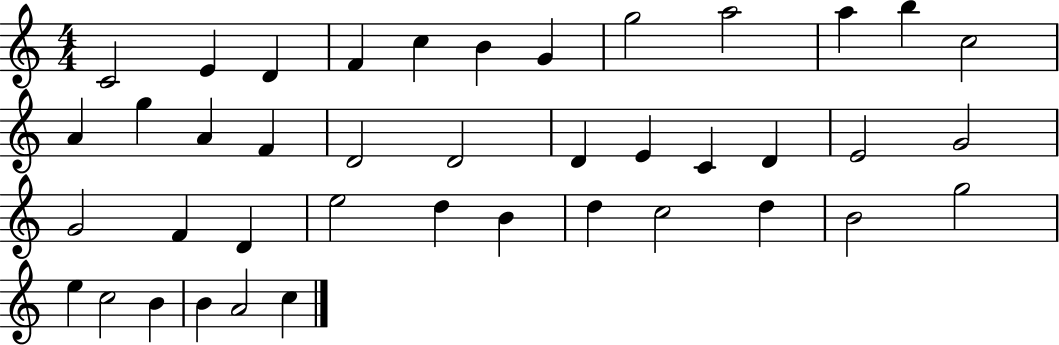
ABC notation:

X:1
T:
M:4/4
L:1/8
K:C
C4 E2 D2 | F2 c2 B2 G2 | g4 a4 | a2 b2 c4 |
A2 g2 A2 F2 | D4 D4 | D2 E2 C2 D2 | E4 G4 |
G4 F2 D2 | e4 d2 B2 | d2 c4 d2 | B4 g4 |
e2 c4 B2 | B2 A4 c2 |]